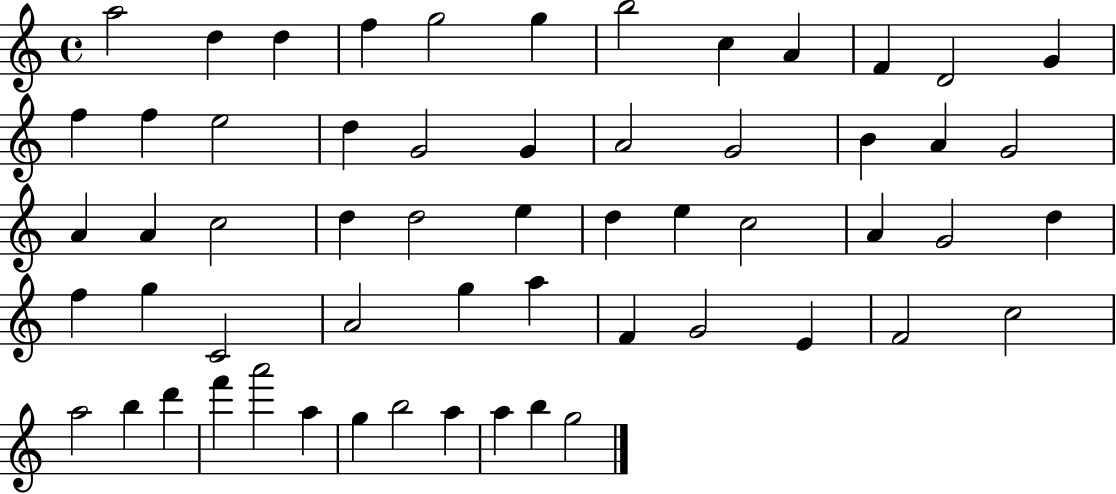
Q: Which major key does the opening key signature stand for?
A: C major